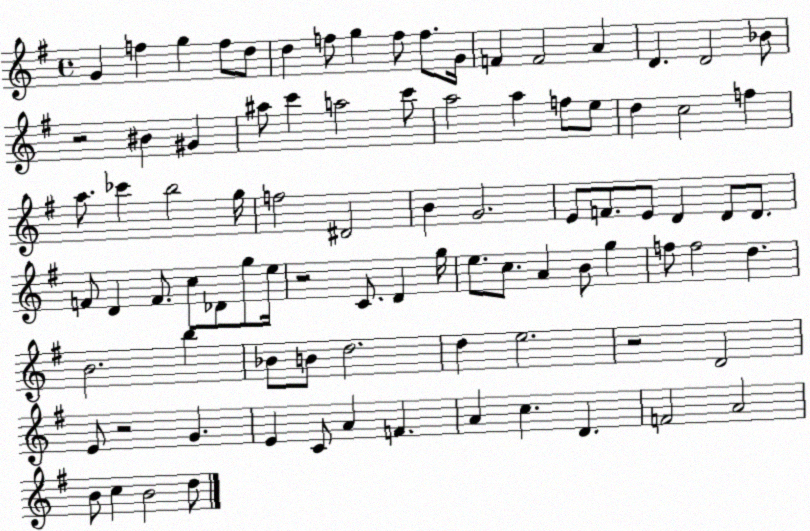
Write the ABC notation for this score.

X:1
T:
M:C
L:1/8
K:G
G2 =f2 g2 =f d | d2 =f g2 =f =f3/2 G/2 | =F2 =F4 A2 | D3 D4 _B |
z4 ^B2 ^G2 | ^a c'2 =a4 c' | a4 a2 =f e | d2 c4 =f2 |
a3/2 _c'2 b4 g/2 | =f4 ^D4 | B2 G6 | E =F3/2 E D2 D D3/2 |
=F D2 =F3/2 c _D g e/2 | z4 C3/2 D2 g/2 | e3/2 c3/2 A2 B g2 | =f =f4 d3 |
B6 b2 | _B =B d6 | d2 e6 | z4 D4 |
E z4 G3 | E2 C A2 =F3 | A2 c3 D3 | =F4 A4 |
B c2 B4 d |]